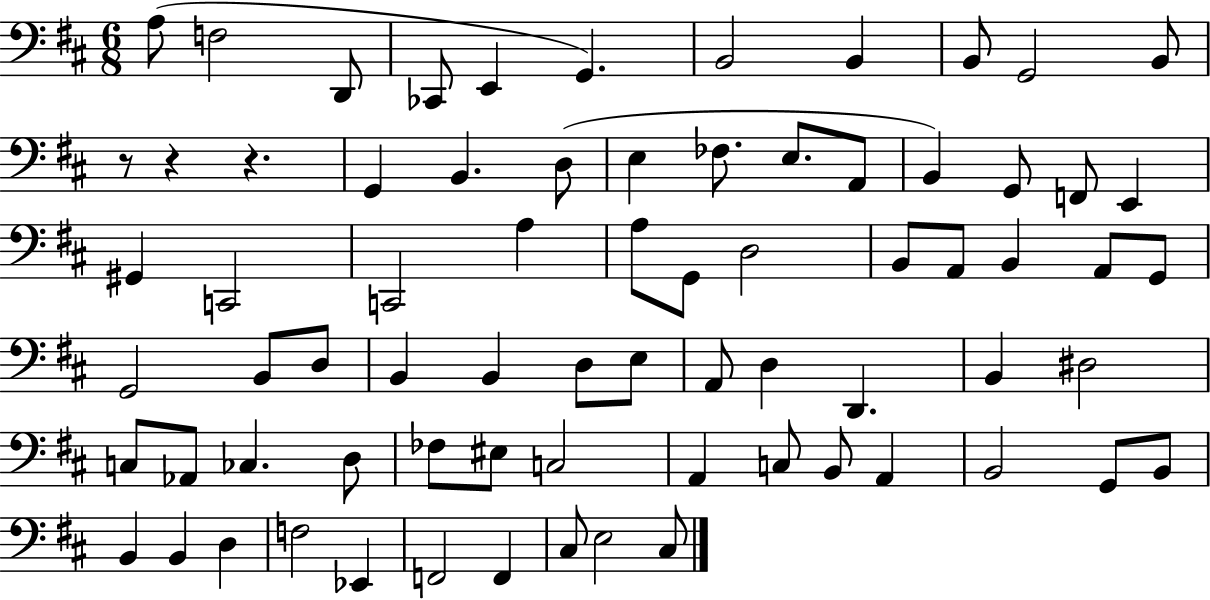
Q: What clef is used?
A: bass